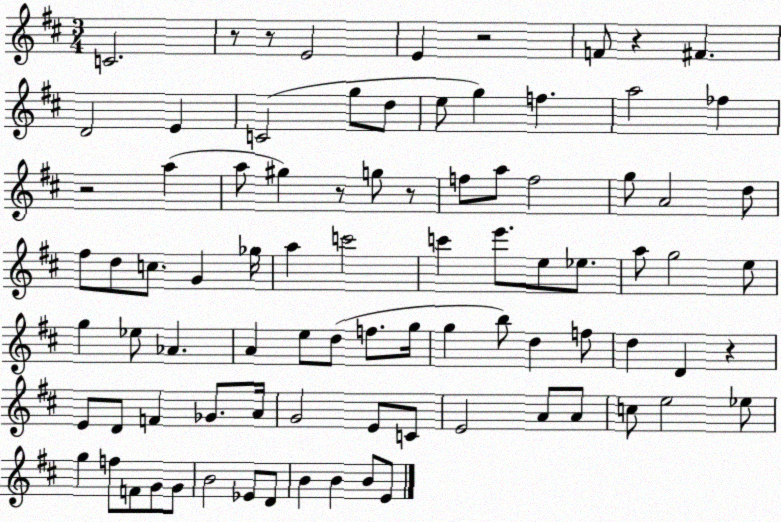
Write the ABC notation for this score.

X:1
T:
M:3/4
L:1/8
K:D
=C6 | z z E4 | E2 z4 | =F z2 ^F3 |
D4 E2 | (=C4 g d | e g2) =f3 | a4 _f2 |
z4 (a2 | a ^g2) z =g z | =f a =f4 | g A4 d |
f d =c3/2 G2 _g/2 | a2 =c'4 | =c'2 e'3/2 e _e3/2 | a g4 e |
g2 _e _A3 | A2 e (d =f3/2 g/2 | g2 b) d2 =f | d2 D2 z2 |
E D =F2 _G3/2 A/2 | G4 E =C | E4 A A | =c e4 _e |
g2 =f =F G G | B4 _E D | B2 B2 B E |]